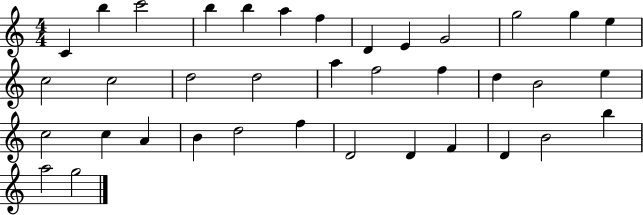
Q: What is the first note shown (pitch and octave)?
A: C4